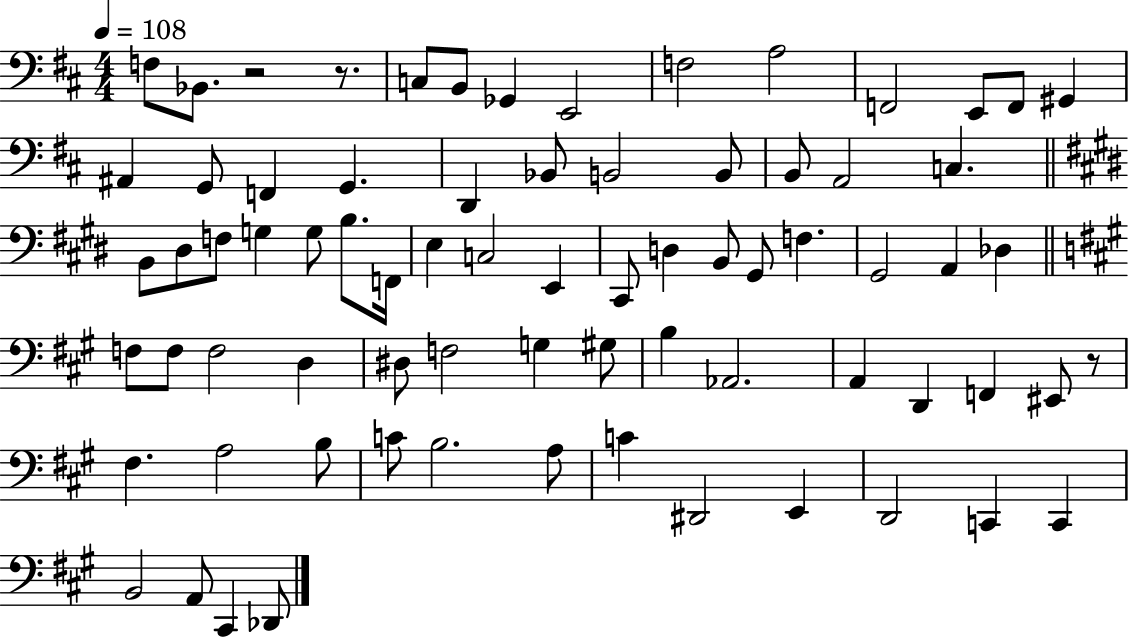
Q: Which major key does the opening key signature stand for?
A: D major